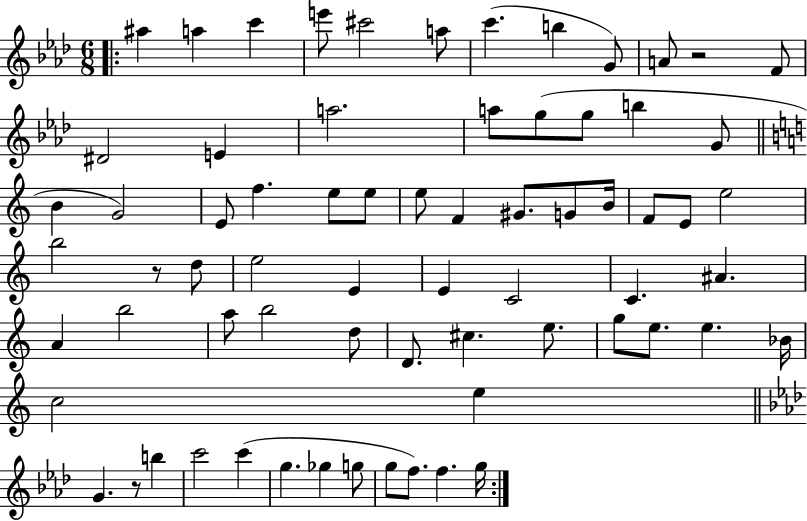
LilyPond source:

{
  \clef treble
  \numericTimeSignature
  \time 6/8
  \key aes \major
  \repeat volta 2 { \bar ".|:" ais''4 a''4 c'''4 | e'''8 cis'''2 a''8 | c'''4.( b''4 g'8) | a'8 r2 f'8 | \break dis'2 e'4 | a''2. | a''8 g''8( g''8 b''4 g'8 | \bar "||" \break \key a \minor b'4 g'2) | e'8 f''4. e''8 e''8 | e''8 f'4 gis'8. g'8 b'16 | f'8 e'8 e''2 | \break b''2 r8 d''8 | e''2 e'4 | e'4 c'2 | c'4. ais'4. | \break a'4 b''2 | a''8 b''2 d''8 | d'8. cis''4. e''8. | g''8 e''8. e''4. bes'16 | \break c''2 e''4 | \bar "||" \break \key f \minor g'4. r8 b''4 | c'''2 c'''4( | g''4. ges''4 g''8 | g''8 f''8.) f''4. g''16 | \break }
}